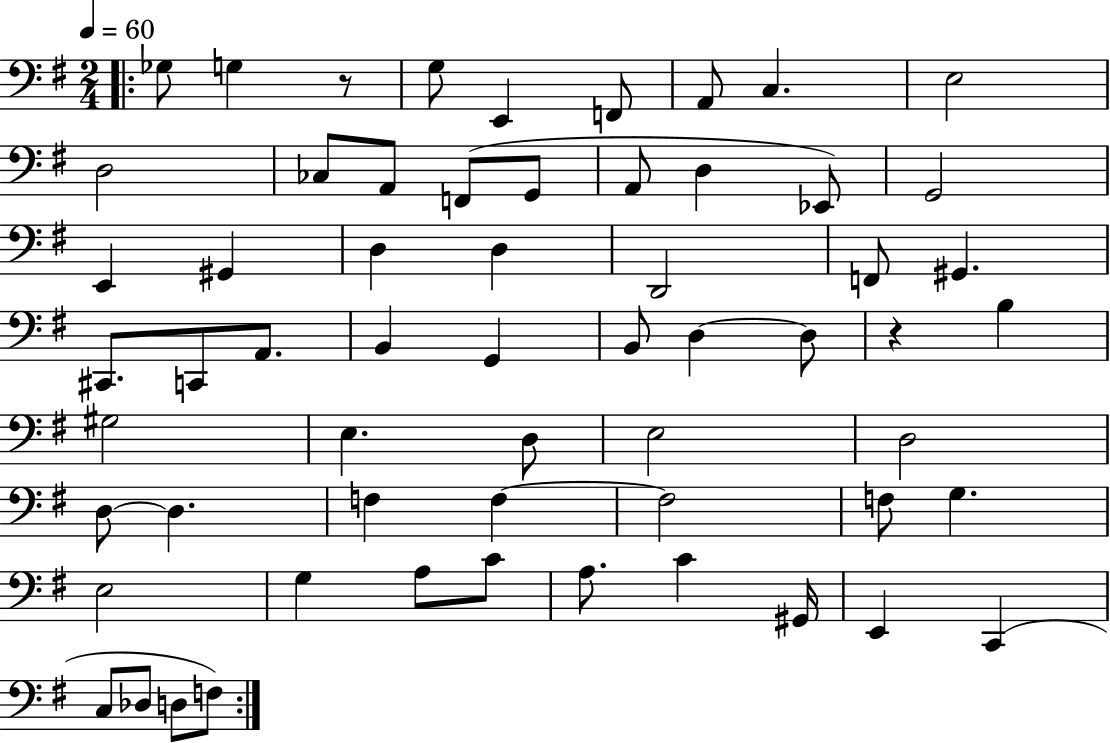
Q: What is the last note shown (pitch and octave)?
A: F3